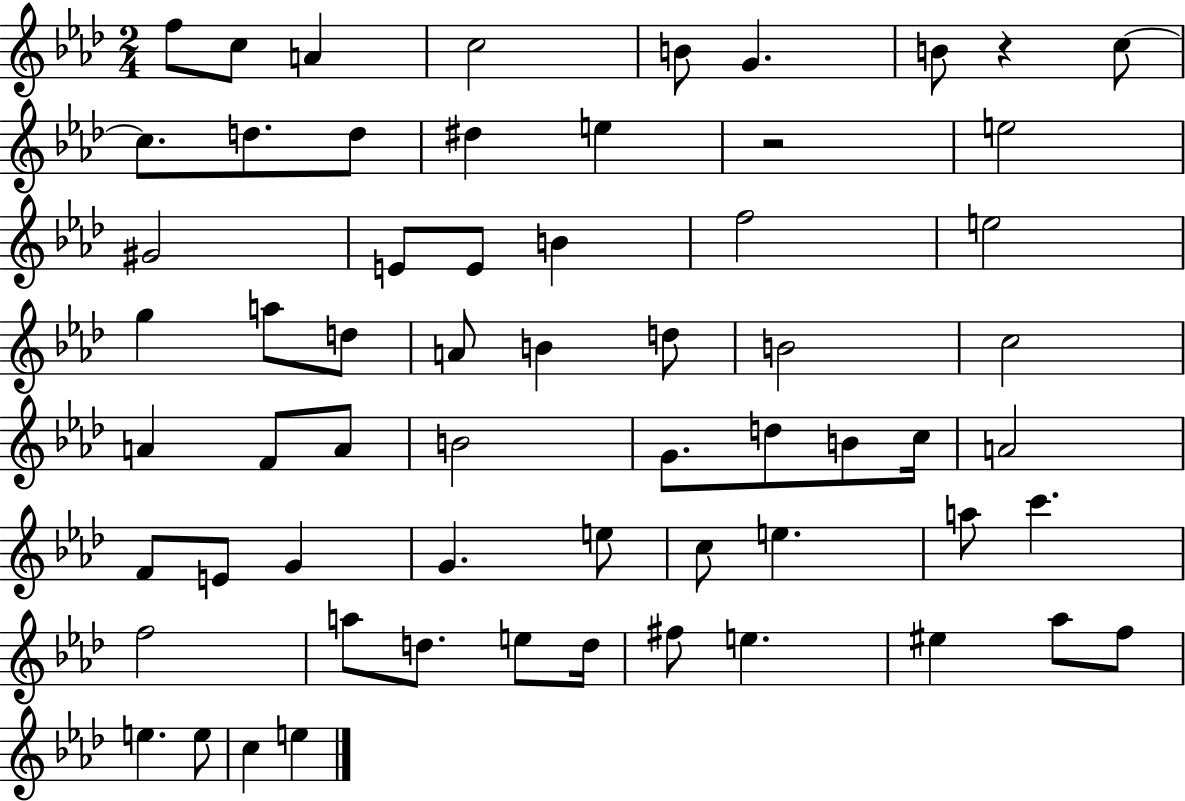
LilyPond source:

{
  \clef treble
  \numericTimeSignature
  \time 2/4
  \key aes \major
  f''8 c''8 a'4 | c''2 | b'8 g'4. | b'8 r4 c''8~ | \break c''8. d''8. d''8 | dis''4 e''4 | r2 | e''2 | \break gis'2 | e'8 e'8 b'4 | f''2 | e''2 | \break g''4 a''8 d''8 | a'8 b'4 d''8 | b'2 | c''2 | \break a'4 f'8 a'8 | b'2 | g'8. d''8 b'8 c''16 | a'2 | \break f'8 e'8 g'4 | g'4. e''8 | c''8 e''4. | a''8 c'''4. | \break f''2 | a''8 d''8. e''8 d''16 | fis''8 e''4. | eis''4 aes''8 f''8 | \break e''4. e''8 | c''4 e''4 | \bar "|."
}